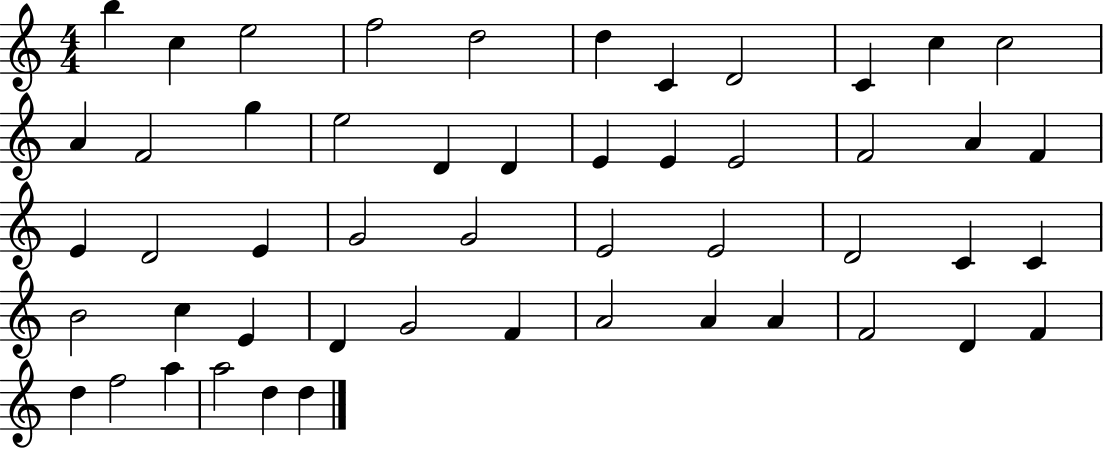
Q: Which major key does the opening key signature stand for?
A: C major